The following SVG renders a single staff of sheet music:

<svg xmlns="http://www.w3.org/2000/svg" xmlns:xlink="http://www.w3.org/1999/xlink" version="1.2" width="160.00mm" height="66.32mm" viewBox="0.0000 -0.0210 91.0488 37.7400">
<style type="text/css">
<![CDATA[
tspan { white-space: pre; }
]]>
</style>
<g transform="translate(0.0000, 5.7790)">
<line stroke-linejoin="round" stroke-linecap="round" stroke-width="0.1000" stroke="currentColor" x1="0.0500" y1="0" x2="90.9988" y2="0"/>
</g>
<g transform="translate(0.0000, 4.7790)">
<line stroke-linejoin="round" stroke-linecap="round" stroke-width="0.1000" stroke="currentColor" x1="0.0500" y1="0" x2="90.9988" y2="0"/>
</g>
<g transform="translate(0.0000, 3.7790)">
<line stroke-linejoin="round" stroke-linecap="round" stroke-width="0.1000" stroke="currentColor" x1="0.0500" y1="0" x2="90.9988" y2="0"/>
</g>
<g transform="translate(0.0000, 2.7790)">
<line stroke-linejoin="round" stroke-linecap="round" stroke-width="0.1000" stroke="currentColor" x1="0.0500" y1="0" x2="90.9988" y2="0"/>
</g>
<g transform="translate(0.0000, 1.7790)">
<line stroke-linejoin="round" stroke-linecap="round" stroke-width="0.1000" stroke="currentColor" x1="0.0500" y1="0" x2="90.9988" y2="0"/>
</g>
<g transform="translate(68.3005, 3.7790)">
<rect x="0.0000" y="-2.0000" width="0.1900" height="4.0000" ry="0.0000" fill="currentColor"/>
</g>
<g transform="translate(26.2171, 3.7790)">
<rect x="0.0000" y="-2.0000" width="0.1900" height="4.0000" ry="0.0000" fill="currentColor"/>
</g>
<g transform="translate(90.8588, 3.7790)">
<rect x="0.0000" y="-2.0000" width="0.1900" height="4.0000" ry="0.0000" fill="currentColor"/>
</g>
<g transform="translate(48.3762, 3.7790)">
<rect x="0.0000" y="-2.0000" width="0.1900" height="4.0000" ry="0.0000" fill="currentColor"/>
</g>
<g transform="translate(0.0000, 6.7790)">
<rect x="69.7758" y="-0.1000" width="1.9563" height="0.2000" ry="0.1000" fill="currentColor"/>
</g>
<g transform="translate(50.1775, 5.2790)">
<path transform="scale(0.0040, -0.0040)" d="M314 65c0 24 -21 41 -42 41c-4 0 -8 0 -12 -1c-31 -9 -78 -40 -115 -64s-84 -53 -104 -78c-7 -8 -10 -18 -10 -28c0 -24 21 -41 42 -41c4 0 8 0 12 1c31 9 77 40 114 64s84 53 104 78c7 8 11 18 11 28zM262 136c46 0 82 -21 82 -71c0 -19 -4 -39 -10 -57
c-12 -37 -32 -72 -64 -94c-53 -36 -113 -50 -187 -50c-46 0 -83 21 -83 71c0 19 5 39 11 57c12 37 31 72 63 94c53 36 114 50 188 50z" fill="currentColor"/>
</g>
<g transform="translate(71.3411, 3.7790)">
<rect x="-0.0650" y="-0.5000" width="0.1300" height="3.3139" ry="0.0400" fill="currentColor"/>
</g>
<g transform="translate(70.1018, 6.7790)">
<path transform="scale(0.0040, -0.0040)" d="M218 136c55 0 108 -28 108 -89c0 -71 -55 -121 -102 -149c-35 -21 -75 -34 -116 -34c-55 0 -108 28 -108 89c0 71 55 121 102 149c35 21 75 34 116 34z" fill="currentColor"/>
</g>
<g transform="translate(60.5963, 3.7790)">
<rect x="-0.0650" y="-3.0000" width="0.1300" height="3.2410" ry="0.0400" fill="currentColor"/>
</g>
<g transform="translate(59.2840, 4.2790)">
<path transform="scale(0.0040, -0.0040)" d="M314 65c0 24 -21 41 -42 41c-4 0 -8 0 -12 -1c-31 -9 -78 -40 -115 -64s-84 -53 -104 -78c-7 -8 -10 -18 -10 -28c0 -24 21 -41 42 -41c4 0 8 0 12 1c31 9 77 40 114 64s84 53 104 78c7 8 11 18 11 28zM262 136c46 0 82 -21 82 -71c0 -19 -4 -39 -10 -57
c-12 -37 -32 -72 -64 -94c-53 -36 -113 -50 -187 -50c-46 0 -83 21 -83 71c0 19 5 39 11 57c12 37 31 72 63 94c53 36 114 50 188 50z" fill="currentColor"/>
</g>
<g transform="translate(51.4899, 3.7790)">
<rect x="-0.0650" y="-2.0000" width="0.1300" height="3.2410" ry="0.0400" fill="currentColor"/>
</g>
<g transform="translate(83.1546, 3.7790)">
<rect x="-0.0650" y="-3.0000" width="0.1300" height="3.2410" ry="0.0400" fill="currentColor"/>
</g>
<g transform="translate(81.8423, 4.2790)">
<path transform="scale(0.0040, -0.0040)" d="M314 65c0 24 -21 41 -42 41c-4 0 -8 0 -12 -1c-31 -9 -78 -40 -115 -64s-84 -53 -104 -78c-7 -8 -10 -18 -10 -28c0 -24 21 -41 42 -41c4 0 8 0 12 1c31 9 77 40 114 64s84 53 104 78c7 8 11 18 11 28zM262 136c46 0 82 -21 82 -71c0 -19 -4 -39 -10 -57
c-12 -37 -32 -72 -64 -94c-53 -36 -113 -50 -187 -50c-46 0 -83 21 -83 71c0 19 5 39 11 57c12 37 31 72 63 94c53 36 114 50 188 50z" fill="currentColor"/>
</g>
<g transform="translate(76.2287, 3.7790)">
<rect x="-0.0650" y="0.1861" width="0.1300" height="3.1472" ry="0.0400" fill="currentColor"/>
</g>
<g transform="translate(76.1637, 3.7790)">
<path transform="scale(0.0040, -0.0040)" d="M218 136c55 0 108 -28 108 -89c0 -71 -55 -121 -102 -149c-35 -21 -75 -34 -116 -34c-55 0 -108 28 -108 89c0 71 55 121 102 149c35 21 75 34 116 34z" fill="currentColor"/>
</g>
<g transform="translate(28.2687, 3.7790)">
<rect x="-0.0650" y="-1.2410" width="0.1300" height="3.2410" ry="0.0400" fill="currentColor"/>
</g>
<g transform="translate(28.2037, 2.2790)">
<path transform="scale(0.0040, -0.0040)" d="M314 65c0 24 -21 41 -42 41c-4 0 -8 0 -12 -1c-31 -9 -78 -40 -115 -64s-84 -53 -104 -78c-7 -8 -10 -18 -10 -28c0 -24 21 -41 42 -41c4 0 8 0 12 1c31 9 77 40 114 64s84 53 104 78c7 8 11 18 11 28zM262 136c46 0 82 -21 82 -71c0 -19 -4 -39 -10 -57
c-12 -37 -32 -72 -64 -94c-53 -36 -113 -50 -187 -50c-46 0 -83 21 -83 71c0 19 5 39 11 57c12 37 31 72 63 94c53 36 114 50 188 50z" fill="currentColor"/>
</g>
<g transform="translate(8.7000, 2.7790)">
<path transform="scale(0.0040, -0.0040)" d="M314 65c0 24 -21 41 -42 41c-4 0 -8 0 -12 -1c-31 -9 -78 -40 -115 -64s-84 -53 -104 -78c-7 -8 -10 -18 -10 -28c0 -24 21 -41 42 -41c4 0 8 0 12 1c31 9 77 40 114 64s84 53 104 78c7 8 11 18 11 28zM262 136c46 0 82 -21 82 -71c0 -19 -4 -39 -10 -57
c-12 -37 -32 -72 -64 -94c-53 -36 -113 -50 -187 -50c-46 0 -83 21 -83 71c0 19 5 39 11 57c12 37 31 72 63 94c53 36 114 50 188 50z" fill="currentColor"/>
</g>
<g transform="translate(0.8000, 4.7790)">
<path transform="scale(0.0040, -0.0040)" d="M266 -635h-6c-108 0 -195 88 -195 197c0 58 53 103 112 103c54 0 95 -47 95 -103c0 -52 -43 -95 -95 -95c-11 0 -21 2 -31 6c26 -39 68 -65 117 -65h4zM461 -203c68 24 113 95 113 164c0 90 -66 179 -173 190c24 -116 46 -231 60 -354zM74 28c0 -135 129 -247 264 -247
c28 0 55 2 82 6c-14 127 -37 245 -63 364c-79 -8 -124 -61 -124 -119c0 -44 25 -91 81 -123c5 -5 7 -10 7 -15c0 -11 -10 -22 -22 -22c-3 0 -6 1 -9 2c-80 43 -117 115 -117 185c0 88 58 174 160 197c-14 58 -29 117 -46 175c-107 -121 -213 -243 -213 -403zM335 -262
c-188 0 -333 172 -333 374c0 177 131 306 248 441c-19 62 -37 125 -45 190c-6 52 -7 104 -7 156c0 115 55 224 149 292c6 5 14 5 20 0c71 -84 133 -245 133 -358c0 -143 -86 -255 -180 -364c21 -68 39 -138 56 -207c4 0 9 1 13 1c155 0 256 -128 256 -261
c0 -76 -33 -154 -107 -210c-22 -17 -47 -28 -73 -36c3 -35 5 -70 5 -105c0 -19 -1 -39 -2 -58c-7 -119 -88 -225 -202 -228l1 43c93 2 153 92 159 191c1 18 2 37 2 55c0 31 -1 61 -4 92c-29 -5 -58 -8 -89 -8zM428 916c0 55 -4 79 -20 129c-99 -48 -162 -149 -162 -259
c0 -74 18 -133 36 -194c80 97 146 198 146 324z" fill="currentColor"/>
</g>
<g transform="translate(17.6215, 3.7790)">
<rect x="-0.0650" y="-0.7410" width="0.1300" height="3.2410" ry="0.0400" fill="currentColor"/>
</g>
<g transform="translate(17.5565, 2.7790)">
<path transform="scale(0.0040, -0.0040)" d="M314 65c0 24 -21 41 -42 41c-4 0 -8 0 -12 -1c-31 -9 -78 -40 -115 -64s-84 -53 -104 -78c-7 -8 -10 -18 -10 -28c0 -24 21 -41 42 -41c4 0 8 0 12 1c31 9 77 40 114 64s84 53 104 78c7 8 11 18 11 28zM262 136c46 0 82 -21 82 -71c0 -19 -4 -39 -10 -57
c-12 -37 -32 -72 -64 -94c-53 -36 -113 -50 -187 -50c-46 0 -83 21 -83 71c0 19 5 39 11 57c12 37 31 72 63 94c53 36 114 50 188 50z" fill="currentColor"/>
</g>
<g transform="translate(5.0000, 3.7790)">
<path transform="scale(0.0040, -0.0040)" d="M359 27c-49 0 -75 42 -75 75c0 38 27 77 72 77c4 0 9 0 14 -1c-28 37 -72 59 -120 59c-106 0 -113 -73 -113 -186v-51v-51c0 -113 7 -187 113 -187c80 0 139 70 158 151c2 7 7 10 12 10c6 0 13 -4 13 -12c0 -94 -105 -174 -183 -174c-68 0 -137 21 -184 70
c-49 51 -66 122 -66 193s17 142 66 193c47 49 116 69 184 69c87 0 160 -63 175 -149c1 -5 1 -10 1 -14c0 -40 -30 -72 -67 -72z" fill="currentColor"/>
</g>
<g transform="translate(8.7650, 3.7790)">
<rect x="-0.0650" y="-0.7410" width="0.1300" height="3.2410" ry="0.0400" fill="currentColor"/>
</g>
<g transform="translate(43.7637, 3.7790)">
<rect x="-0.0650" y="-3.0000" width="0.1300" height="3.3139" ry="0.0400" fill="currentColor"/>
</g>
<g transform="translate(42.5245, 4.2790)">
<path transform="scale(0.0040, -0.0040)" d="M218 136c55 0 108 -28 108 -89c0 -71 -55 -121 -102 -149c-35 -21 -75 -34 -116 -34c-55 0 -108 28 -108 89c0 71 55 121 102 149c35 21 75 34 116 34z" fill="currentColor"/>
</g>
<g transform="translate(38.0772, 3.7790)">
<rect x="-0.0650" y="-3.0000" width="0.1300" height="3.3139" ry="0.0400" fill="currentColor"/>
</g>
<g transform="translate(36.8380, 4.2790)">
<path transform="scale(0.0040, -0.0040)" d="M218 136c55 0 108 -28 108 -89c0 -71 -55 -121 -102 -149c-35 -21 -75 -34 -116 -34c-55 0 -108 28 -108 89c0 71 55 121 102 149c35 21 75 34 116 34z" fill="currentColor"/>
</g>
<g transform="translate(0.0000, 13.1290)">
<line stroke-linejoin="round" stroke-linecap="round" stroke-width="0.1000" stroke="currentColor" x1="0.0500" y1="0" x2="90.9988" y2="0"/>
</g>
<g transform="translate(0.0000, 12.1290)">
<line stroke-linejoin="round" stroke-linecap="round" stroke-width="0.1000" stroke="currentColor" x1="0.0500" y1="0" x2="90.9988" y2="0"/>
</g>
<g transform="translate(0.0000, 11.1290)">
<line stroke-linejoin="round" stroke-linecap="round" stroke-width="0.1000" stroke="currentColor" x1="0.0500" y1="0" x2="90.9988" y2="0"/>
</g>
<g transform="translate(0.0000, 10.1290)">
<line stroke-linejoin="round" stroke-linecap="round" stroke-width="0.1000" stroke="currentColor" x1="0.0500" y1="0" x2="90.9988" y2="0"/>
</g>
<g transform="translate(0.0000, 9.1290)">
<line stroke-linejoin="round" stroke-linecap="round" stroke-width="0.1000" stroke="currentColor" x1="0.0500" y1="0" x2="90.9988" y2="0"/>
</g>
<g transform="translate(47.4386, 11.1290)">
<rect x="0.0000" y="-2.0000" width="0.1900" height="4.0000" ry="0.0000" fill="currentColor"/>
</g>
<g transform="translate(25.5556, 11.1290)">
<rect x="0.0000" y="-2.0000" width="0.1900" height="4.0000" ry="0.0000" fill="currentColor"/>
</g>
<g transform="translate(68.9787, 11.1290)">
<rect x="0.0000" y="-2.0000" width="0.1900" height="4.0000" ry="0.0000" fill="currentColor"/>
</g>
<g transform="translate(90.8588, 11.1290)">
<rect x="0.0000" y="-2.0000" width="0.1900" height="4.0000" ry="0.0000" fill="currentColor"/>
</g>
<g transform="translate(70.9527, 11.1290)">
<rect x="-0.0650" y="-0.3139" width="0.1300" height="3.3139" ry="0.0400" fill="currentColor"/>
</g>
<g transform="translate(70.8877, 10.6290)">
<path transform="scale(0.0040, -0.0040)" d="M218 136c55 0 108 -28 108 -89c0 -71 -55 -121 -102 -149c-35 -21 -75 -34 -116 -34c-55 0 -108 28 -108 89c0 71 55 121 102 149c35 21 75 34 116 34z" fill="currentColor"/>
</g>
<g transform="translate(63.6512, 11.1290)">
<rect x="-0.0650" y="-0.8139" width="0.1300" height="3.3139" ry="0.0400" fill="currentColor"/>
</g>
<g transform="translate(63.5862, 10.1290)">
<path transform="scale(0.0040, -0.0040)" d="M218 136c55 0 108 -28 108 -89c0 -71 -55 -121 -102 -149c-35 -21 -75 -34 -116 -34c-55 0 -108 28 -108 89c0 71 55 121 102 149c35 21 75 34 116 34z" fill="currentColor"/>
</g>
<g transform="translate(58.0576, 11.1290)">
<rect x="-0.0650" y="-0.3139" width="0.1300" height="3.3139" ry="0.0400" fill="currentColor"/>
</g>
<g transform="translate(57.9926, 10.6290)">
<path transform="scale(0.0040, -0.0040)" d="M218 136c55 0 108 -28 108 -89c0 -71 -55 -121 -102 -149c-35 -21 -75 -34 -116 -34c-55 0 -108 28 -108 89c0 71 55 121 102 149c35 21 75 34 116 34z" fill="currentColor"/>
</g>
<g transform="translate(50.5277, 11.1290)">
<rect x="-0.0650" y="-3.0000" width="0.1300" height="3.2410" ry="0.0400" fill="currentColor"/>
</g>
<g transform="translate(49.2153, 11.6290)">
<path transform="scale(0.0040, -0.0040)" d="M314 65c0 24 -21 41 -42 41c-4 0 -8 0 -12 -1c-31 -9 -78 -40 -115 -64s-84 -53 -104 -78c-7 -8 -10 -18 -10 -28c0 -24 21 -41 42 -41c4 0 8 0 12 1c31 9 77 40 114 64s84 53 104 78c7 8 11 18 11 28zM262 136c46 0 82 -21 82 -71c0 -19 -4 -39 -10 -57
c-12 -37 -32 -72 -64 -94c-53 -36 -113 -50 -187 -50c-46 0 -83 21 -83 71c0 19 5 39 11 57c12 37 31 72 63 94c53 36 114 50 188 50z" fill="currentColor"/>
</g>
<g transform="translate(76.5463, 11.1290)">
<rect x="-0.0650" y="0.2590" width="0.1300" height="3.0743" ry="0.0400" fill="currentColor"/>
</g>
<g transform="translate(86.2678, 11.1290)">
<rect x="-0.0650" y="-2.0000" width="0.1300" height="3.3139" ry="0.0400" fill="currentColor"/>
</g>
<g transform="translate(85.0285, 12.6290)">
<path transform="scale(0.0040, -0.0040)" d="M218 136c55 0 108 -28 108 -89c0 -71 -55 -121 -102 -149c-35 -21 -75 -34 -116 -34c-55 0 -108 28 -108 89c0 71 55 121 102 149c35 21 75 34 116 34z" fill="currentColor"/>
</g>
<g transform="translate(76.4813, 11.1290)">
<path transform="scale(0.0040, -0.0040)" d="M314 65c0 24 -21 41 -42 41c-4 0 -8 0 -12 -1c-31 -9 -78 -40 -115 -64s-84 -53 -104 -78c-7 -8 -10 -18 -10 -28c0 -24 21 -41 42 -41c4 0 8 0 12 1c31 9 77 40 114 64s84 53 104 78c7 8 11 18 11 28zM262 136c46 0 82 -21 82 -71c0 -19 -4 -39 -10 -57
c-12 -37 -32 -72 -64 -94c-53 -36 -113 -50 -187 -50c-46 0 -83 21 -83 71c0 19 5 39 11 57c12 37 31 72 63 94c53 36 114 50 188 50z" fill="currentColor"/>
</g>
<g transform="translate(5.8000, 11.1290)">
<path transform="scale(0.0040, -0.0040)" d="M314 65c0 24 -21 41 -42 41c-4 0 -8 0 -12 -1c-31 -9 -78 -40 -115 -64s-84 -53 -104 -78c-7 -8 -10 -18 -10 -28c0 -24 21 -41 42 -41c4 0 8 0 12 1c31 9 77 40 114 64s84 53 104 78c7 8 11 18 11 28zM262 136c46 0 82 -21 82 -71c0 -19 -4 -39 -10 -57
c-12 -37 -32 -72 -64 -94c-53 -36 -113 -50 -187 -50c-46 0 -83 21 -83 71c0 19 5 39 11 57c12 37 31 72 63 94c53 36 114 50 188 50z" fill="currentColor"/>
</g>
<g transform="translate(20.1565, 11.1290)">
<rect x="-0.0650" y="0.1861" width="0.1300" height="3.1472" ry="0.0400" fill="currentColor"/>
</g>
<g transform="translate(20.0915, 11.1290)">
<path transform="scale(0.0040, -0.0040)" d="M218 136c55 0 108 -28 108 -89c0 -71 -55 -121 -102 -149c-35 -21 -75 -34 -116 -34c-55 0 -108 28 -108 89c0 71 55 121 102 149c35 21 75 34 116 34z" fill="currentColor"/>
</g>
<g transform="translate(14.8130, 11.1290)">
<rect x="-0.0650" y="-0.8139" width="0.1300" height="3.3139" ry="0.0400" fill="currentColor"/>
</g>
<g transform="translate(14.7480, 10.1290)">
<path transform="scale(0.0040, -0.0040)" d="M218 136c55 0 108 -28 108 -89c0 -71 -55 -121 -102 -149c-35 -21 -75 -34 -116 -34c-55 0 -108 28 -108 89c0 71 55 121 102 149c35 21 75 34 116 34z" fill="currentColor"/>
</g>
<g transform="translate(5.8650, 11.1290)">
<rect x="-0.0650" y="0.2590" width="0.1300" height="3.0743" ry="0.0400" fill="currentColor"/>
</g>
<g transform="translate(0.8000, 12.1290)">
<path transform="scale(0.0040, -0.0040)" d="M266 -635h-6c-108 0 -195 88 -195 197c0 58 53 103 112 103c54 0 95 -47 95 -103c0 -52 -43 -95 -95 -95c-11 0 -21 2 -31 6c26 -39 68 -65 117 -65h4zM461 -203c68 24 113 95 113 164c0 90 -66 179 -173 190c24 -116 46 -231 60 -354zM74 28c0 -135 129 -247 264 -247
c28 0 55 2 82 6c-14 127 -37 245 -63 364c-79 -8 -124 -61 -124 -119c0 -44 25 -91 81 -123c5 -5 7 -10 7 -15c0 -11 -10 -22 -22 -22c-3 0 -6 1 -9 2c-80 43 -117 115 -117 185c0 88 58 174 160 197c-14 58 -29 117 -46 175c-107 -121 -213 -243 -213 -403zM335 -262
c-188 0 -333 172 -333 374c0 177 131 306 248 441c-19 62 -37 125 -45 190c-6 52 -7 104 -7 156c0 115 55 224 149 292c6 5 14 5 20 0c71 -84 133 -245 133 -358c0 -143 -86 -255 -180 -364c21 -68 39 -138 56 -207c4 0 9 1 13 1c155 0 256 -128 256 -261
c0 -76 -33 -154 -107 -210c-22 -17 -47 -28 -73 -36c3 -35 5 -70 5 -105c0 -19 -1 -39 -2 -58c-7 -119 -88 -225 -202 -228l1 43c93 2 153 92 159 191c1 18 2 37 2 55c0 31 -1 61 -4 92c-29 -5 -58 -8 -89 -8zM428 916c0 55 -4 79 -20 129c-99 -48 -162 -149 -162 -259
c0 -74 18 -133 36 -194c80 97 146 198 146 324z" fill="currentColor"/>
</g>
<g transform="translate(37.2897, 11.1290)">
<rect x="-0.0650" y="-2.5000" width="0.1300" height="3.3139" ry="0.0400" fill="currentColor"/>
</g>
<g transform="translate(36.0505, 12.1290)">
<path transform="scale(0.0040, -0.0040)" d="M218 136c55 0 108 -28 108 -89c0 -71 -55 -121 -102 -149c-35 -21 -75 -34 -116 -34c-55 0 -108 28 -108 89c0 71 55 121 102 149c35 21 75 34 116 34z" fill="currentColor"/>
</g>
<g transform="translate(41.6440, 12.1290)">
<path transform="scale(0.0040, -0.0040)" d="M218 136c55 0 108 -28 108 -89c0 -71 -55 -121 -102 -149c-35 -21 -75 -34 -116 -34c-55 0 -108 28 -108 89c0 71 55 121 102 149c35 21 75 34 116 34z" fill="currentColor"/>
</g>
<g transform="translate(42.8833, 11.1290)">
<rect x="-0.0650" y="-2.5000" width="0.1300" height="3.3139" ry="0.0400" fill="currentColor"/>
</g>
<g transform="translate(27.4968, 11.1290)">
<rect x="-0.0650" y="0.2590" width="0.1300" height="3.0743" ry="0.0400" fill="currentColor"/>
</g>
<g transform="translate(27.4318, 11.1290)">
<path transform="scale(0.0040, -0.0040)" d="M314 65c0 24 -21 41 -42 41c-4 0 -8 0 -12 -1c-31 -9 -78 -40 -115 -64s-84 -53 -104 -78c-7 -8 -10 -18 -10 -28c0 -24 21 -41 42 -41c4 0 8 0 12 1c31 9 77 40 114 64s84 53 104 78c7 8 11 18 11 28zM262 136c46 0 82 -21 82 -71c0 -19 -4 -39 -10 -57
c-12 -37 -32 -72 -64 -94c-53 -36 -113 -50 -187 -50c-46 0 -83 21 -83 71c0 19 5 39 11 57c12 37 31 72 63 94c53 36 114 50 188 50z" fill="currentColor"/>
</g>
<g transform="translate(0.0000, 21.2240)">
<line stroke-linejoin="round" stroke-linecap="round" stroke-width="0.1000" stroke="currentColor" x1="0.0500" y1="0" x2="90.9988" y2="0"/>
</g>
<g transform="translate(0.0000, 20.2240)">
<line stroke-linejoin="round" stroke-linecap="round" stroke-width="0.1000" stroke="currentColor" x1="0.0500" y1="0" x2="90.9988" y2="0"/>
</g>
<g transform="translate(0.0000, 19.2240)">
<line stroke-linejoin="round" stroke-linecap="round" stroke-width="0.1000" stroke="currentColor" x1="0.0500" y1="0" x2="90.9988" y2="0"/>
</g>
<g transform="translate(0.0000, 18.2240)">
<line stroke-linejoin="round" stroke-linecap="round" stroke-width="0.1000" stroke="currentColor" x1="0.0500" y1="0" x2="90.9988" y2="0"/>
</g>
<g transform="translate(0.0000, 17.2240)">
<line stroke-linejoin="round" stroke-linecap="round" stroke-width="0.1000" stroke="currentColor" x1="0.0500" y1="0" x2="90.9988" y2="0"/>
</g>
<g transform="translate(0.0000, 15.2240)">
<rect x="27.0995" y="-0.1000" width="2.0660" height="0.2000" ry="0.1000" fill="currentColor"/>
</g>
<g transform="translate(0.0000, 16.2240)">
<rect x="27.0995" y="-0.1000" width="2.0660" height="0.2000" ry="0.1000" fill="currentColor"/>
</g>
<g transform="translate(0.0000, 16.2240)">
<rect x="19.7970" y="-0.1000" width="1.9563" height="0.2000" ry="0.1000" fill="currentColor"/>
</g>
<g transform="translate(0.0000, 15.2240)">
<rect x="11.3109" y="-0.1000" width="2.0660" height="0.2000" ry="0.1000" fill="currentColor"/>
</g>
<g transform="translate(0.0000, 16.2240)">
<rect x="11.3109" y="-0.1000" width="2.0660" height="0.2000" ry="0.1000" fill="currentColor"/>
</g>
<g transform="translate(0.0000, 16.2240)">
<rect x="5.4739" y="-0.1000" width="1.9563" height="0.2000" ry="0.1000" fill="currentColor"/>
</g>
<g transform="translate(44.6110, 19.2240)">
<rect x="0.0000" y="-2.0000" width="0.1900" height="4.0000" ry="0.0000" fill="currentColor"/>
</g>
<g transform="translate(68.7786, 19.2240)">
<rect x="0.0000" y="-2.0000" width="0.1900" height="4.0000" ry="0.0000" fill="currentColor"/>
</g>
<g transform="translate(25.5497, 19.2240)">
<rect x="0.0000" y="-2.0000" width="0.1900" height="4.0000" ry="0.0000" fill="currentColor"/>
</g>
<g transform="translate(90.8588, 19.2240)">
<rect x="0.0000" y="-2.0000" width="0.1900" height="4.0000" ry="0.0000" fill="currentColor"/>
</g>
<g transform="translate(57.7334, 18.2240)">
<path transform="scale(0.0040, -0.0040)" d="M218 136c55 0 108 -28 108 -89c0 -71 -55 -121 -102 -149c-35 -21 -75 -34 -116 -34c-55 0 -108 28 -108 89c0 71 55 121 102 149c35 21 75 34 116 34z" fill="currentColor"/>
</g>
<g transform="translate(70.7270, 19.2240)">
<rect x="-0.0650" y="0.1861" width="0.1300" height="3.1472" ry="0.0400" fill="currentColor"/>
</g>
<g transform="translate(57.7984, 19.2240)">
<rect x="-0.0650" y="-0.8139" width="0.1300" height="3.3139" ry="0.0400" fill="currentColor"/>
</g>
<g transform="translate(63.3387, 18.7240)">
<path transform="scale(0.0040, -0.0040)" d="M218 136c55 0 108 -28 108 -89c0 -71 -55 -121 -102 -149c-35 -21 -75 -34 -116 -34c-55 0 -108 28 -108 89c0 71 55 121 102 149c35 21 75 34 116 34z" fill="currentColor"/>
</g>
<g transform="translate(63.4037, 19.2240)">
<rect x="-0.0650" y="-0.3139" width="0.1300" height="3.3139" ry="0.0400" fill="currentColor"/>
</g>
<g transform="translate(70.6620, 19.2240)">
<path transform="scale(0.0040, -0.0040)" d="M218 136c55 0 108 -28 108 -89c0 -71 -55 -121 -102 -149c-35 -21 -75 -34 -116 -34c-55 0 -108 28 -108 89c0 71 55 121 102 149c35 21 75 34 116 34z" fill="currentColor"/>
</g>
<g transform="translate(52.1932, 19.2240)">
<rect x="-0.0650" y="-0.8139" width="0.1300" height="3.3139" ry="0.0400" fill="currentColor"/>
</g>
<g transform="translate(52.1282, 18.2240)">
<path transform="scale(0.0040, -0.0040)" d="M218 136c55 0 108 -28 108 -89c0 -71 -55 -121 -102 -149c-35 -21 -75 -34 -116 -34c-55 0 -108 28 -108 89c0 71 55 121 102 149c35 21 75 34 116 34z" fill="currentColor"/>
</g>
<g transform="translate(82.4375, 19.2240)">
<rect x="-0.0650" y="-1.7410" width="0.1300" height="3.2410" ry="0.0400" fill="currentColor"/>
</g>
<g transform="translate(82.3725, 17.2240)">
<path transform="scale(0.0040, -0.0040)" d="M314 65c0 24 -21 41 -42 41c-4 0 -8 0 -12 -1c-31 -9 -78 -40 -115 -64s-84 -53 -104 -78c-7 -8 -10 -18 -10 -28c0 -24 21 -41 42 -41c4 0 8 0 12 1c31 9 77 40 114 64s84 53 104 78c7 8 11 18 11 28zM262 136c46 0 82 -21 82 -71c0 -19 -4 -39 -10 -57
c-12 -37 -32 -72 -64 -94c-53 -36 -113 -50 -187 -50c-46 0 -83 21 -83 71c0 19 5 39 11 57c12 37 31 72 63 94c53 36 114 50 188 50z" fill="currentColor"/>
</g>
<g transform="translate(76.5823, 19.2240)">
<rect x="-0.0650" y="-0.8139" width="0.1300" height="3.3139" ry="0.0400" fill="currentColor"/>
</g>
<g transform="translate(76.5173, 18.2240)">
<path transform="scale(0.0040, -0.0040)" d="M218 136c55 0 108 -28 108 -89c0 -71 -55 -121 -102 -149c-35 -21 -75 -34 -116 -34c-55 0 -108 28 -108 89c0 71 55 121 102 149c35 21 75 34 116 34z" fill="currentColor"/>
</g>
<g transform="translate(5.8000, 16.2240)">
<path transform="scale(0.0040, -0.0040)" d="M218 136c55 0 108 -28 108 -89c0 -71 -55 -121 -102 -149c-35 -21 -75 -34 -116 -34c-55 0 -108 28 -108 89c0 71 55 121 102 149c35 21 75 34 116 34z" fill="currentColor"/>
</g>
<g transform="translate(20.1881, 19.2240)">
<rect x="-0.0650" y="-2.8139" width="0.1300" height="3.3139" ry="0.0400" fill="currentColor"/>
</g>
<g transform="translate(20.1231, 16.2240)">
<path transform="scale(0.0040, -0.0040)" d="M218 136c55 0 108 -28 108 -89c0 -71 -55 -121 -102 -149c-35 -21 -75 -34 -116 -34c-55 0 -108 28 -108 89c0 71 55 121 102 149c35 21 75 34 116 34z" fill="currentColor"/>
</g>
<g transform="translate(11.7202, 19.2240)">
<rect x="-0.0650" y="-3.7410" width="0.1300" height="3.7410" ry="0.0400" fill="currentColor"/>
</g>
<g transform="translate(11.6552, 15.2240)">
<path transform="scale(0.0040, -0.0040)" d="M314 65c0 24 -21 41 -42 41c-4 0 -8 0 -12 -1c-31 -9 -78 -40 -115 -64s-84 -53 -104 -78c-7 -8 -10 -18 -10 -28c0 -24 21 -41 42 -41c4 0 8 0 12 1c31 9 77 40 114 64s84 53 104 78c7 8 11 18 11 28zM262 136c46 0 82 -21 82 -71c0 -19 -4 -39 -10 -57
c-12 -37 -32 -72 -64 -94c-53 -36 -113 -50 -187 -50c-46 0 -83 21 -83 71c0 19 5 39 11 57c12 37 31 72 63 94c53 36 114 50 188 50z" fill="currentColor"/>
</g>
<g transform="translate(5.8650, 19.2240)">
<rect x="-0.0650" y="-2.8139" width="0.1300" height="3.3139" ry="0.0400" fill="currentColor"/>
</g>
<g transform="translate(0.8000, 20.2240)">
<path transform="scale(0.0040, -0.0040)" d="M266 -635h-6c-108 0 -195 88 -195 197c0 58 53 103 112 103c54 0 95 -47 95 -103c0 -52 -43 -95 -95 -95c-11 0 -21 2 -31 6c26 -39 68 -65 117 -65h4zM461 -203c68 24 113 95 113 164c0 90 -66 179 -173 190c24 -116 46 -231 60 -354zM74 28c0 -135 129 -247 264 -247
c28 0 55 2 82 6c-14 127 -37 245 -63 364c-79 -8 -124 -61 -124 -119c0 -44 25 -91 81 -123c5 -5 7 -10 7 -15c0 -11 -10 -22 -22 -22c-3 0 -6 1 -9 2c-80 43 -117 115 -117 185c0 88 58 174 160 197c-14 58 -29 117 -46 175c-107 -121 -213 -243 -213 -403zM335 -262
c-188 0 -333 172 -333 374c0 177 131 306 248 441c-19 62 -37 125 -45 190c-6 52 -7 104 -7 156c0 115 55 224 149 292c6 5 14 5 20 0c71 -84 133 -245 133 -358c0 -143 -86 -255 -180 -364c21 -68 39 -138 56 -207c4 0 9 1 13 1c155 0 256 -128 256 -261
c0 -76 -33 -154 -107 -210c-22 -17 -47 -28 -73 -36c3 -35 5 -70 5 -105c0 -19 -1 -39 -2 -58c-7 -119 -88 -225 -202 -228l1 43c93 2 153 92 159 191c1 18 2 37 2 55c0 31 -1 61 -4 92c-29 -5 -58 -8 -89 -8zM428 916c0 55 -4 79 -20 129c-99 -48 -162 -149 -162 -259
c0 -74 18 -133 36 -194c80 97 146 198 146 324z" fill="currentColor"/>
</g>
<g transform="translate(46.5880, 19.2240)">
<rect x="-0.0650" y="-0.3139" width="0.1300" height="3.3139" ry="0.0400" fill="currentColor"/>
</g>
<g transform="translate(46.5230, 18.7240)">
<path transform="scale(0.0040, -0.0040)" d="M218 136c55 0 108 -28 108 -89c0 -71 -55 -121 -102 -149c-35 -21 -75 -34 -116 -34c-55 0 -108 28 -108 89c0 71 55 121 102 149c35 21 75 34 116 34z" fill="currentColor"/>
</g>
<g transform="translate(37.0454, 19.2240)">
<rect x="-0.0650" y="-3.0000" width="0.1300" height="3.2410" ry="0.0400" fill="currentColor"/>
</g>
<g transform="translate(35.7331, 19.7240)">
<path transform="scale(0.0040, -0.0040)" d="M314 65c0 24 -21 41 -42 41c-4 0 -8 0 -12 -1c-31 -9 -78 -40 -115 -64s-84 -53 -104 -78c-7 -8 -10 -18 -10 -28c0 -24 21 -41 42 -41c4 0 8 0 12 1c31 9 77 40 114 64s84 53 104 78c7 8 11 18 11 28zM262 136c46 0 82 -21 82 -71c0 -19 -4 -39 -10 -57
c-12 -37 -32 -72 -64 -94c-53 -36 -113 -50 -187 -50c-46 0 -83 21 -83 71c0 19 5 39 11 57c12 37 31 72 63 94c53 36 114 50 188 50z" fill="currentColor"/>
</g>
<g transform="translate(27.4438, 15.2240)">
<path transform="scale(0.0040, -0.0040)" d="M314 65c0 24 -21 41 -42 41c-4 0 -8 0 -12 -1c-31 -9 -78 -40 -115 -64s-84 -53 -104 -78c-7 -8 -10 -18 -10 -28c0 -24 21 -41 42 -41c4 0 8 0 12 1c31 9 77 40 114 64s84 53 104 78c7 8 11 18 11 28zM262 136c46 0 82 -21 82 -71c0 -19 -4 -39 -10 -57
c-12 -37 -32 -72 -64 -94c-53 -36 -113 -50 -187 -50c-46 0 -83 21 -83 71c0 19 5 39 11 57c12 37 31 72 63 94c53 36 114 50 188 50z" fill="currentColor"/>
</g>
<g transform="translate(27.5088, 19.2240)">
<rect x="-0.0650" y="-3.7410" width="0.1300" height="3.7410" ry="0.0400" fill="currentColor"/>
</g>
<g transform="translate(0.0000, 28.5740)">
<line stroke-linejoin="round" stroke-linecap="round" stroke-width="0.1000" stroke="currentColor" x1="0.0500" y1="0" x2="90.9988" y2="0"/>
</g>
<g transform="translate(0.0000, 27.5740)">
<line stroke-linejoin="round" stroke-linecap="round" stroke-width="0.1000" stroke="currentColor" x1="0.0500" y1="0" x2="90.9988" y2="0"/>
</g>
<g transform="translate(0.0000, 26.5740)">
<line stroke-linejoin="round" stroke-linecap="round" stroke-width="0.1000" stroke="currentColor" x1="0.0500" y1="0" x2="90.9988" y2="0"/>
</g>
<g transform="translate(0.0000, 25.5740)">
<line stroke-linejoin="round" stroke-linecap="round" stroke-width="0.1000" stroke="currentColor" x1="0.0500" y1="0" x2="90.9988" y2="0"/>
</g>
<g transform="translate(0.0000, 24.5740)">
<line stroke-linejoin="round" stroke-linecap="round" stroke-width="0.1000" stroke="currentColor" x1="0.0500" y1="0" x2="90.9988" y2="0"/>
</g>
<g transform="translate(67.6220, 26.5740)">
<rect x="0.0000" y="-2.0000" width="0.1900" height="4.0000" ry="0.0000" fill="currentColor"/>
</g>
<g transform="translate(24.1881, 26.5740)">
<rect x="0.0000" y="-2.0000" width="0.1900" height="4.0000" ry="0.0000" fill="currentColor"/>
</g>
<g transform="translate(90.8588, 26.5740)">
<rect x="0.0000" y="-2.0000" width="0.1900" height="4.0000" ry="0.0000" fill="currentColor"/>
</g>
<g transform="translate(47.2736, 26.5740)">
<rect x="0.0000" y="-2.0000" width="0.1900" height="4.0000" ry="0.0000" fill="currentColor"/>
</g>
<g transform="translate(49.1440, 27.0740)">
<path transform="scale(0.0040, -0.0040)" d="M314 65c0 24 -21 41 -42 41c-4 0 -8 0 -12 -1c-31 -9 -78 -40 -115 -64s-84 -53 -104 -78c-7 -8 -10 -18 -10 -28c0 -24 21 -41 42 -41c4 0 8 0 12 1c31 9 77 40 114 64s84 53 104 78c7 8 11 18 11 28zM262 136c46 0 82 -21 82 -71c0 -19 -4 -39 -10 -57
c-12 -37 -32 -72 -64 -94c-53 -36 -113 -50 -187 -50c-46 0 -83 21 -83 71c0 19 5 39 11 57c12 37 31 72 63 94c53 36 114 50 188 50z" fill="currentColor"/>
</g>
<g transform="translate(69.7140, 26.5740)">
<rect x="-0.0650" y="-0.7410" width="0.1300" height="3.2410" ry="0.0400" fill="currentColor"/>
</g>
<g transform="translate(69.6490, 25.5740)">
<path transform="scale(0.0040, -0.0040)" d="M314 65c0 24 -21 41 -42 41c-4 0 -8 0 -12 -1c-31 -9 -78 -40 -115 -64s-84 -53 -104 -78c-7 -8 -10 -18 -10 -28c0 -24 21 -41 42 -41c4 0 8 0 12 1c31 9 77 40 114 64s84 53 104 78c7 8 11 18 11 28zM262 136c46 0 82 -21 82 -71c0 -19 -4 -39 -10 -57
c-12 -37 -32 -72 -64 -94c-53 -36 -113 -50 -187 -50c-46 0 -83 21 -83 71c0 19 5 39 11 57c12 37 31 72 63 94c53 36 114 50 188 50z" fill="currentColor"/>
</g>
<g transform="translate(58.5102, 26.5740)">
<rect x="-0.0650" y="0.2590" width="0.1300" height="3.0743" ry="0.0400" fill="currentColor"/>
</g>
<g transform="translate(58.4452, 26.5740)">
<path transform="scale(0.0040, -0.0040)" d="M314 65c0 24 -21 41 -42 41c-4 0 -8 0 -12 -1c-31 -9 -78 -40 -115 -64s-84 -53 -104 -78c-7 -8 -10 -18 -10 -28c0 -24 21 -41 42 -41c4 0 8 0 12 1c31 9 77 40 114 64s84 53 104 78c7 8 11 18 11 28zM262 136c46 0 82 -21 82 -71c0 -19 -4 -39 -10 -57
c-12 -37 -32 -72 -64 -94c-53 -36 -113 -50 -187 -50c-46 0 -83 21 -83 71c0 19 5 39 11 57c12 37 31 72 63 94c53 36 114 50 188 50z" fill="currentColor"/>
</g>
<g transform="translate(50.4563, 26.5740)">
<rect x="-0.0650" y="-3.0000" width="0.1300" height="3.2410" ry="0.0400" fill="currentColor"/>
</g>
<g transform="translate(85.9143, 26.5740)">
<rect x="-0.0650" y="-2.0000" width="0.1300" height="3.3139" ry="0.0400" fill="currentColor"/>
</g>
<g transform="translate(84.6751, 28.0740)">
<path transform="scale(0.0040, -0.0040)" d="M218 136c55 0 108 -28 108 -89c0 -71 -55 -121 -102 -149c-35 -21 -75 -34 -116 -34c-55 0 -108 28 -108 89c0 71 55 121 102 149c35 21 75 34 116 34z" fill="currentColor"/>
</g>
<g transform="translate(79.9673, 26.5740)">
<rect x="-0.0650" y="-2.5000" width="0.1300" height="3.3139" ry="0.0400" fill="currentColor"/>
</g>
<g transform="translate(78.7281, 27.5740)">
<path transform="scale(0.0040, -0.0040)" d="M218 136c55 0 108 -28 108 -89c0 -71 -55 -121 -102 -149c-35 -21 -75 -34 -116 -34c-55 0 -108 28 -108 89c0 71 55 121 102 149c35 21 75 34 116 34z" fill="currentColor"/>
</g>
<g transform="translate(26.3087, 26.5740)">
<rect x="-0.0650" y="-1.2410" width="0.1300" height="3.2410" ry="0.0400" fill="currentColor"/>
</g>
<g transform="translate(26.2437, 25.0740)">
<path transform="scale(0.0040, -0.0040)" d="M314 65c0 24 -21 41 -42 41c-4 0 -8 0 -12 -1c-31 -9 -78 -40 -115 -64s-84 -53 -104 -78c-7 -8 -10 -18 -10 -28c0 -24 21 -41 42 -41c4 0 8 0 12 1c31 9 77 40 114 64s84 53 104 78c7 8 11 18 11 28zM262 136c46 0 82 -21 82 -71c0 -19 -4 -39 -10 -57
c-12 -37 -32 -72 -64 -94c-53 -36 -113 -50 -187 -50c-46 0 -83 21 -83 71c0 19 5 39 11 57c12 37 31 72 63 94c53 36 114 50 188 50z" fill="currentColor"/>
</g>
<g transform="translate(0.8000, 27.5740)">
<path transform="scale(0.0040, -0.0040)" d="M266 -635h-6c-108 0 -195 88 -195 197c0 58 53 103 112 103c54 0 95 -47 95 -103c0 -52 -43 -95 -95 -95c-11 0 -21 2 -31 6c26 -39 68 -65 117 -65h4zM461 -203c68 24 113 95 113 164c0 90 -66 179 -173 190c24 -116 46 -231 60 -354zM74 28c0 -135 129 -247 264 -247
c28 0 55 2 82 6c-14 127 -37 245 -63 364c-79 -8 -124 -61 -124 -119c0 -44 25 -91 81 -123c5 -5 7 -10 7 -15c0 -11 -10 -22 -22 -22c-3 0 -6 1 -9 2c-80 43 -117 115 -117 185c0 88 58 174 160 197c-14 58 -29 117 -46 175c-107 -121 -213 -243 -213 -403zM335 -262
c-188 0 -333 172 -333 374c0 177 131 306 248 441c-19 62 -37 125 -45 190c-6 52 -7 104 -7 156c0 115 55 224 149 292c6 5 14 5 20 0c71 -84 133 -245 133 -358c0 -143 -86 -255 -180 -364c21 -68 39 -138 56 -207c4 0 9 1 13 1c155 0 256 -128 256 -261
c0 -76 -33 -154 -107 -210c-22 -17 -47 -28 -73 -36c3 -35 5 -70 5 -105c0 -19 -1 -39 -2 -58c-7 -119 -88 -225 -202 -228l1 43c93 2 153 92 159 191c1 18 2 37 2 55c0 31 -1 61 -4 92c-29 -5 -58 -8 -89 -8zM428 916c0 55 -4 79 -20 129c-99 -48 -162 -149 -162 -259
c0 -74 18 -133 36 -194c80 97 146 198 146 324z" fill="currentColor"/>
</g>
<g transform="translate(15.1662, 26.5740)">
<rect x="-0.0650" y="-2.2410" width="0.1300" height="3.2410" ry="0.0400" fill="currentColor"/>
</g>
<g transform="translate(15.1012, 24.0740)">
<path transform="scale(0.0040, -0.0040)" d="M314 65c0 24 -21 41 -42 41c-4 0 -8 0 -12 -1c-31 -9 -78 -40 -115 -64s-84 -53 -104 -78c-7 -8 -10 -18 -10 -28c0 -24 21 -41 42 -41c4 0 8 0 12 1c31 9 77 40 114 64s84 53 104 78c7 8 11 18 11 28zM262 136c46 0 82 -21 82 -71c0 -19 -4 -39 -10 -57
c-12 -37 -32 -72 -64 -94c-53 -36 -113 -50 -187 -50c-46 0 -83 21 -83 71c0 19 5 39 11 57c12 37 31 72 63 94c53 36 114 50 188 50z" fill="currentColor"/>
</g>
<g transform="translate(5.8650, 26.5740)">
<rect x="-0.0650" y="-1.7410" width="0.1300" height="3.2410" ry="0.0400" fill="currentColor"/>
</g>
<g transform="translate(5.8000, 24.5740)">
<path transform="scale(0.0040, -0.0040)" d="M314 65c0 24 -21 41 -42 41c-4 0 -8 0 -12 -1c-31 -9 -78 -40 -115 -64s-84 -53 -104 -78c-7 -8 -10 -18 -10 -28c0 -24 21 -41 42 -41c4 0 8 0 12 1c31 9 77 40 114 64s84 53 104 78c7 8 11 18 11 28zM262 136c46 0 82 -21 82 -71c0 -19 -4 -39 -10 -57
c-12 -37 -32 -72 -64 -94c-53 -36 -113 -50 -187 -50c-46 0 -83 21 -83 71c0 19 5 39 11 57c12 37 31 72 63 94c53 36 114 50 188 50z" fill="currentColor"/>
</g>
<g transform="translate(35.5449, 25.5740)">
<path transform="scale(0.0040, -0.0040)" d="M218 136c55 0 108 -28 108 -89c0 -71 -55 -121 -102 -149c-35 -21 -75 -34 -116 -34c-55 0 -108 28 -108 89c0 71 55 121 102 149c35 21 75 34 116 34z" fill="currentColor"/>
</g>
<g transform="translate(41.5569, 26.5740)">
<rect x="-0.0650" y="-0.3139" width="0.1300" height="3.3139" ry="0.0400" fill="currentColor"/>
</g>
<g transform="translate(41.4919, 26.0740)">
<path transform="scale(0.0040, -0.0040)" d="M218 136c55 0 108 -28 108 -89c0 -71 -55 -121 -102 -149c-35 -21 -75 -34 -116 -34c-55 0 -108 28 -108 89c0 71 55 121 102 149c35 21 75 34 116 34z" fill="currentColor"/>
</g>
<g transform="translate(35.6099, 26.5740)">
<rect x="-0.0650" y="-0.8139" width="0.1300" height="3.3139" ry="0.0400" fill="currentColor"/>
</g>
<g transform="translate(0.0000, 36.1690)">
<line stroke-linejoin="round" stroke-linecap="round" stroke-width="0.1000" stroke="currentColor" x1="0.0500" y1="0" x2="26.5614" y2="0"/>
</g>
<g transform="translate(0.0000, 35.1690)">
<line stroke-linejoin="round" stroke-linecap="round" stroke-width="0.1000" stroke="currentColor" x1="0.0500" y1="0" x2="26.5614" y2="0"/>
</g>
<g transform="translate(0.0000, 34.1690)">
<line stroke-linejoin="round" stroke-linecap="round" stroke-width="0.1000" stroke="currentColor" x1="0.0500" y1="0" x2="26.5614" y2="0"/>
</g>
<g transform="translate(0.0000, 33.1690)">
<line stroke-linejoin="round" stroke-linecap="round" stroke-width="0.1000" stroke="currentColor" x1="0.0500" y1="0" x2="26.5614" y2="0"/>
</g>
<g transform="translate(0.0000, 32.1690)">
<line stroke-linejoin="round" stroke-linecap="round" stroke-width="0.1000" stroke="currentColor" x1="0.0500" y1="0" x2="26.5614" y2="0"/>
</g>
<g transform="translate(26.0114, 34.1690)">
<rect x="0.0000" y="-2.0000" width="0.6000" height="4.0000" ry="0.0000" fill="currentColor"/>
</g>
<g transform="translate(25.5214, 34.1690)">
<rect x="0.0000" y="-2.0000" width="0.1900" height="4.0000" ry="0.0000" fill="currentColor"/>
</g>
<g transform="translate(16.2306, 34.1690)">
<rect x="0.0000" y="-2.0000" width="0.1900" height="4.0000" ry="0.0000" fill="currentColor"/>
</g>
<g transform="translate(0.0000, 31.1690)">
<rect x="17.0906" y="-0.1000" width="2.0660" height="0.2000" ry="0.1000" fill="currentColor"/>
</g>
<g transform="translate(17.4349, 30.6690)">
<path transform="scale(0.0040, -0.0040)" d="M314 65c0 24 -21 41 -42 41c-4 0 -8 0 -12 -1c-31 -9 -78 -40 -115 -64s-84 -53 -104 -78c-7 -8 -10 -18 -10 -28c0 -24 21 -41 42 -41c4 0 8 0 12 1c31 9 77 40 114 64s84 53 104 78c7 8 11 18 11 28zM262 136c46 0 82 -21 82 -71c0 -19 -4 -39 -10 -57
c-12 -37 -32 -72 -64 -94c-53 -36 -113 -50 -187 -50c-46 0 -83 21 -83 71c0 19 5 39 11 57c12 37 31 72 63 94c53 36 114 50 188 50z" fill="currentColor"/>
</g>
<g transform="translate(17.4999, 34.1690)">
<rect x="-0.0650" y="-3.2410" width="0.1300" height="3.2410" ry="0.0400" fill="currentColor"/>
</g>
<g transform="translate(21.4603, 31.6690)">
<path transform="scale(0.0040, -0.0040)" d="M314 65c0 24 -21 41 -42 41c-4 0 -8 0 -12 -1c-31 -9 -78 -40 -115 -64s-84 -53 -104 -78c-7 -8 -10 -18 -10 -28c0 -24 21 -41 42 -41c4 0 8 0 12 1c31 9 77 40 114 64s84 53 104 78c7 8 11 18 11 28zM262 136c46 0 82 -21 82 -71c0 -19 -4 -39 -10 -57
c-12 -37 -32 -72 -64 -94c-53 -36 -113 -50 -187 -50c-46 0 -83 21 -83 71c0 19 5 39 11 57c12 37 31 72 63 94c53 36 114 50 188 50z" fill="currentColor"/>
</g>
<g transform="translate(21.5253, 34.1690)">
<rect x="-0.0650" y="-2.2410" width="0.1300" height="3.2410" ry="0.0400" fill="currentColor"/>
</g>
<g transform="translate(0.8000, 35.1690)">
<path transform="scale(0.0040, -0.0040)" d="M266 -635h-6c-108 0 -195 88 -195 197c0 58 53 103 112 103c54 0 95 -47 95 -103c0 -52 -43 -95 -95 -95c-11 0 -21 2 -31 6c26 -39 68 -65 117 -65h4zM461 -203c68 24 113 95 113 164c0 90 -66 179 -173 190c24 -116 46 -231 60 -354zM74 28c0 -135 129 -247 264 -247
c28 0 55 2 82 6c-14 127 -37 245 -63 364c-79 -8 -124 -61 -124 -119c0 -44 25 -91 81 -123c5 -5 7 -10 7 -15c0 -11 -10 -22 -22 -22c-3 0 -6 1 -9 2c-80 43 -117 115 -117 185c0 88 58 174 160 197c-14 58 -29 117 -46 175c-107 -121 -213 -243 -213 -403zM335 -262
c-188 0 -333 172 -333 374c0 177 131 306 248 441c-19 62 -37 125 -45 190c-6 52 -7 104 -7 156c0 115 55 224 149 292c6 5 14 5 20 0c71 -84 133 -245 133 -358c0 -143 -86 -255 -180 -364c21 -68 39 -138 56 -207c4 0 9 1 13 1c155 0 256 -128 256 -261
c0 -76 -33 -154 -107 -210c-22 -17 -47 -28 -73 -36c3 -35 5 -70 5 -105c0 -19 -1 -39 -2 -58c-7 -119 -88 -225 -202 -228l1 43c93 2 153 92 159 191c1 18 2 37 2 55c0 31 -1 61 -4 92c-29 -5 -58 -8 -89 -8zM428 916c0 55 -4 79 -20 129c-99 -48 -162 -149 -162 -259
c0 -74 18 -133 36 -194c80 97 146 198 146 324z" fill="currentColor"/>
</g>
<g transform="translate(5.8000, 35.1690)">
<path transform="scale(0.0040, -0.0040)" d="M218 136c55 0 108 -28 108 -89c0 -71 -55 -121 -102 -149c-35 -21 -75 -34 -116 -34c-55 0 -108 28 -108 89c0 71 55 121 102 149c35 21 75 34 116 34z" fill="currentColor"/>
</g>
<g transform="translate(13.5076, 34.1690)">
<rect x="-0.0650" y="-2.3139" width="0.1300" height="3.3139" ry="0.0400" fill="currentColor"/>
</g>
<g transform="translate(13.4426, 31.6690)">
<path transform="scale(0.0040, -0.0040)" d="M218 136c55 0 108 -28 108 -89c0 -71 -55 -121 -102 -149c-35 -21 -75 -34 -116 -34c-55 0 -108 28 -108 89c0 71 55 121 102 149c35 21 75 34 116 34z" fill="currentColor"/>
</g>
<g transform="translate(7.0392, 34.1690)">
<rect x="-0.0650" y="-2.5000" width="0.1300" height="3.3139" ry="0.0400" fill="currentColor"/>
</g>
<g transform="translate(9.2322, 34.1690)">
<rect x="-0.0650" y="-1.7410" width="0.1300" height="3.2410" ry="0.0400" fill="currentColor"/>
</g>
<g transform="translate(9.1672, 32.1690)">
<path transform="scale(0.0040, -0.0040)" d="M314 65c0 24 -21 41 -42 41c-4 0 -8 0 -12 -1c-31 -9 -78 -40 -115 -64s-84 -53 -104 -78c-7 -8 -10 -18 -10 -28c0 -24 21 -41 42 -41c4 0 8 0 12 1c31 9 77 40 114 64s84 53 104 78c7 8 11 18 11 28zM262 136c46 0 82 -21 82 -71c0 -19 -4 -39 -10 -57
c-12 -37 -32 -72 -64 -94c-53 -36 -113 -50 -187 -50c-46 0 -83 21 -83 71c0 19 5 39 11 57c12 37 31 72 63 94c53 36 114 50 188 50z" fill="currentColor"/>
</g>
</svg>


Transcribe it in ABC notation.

X:1
T:
M:C
L:1/8
K:C
d4 d4 | e4 A2 A2 | F4 A4 | C2 B2 A4 |
B4 d2 B2 | B4 G2 G2 | A4 c2 d2 | c2 B4 F2 |
a2 c'4 a2 | c'4 A4 | c2 d2 d2 c2 | B2 d2 f4 |
f4 g4 | e4 d2 c2 | A4 B4 | d4 G2 F2 |
G2 f4 g2 | b4 g4 |]